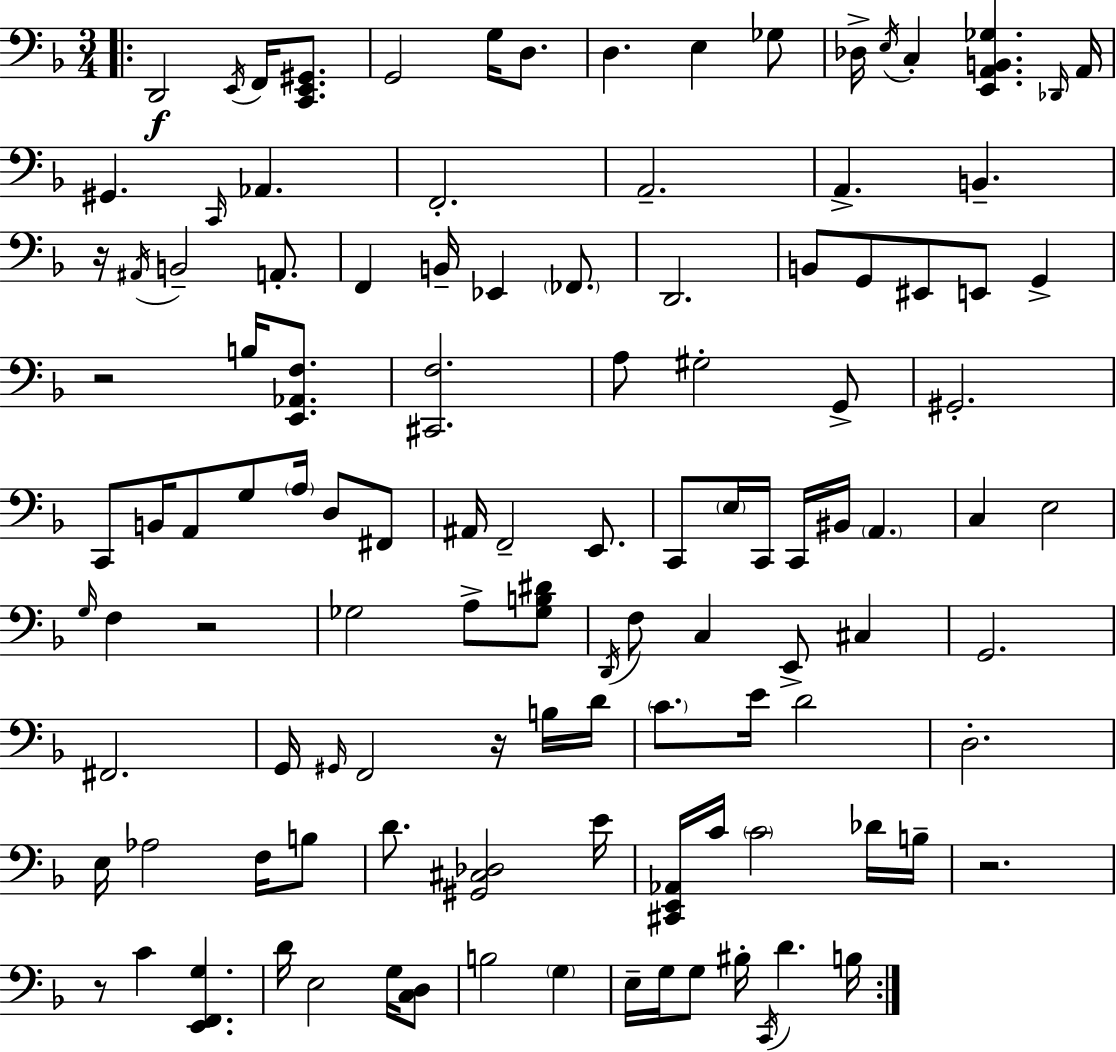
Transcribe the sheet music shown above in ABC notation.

X:1
T:
M:3/4
L:1/8
K:F clef=bass
|: !f!D,,4 {/E,,/2} F,,/2 [C,,E,,^G,,]3/2 | G,,4 G,/2 D,3/2 | D,3 E,2 _G, | !accent!_D,/2 {/E,/2} .C,2 [E,,A,,=B,,_G,]3 {_D,,/2} A,,/2 |
^G,,3 {C,,/2} _A,,3 | .F,,6 | !tenuto!A,,6 | !accent!A,,3 !tenuto!=B,,3 |
z/2 {/^A,,/2} !tenuto!=B,,4 .=A,,3/2 | F,,2 !tenuto!=B,,/2 _E,,2 _F,,3/2 | D,,6 | =B,, G,, ^E,, =E,, !accent!G,,2 |
z4 =B,/2 [E,,_A,,F,]3/2 | [^C,,F,]6 | A, .^G,4 !accent!=G,, | .^G,,6 |
C,, =B,,/2 A,, G, A,/2 D, ^F,, | ^A,,/2 !tenuto!F,,4 E,,3/2 | C,, E,/2 C,,/2 C,,/2 ^B,,/2 A,,3 | C,2 E,4 |
{G,/2} F,2 z4 | _G,4 !accent!A, [_G,=B,^D] | {/D,,/2} F, C,2 !accent!E,, ^C,2 | G,,6 |
^F,,6 | G,,/2 {^G,,/2} F,,4 z/2 =B,/2 D/2 | C3/2 E/2 D4 | .D,6 |
E,/2 _A,4 F,/2 =B, | D3/2 [^G,,^C,_D,]4 E/2 | [^C,,E,,_A,,]/2 =C/2 =C4 _D/2 !tenuto!=B,/2 | z6 |
z C2 [E,,F,,G,]3 | D/2 E,4 G,/2 [C,D,] | =B,4 G,2 | !tenuto!E,/2 G,/2 G, .^B,/2 {/C,,/2} D3 =B,/2 :|